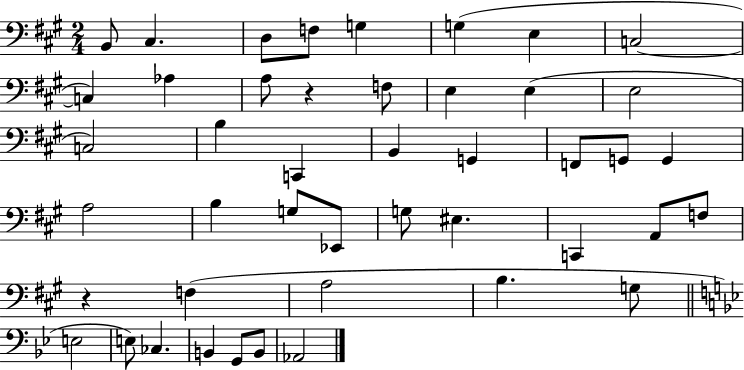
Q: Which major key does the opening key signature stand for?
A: A major